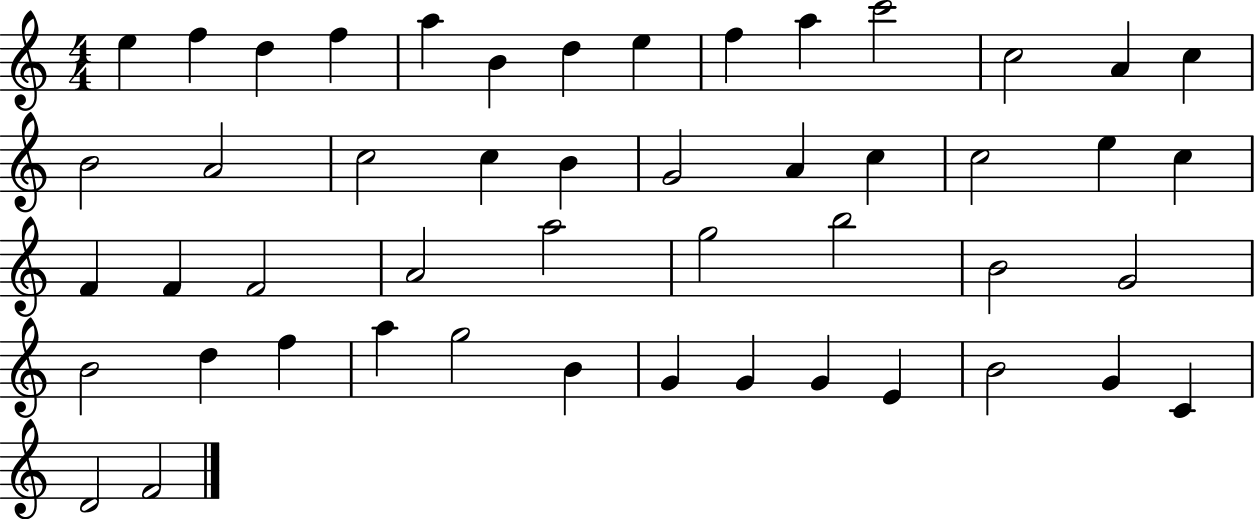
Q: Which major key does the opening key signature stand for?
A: C major